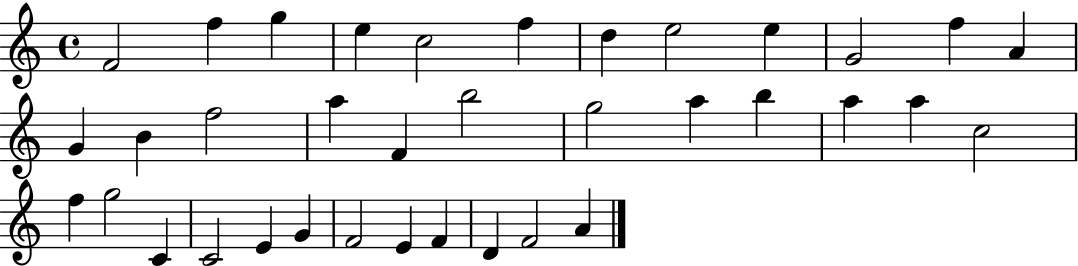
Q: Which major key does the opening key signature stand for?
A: C major